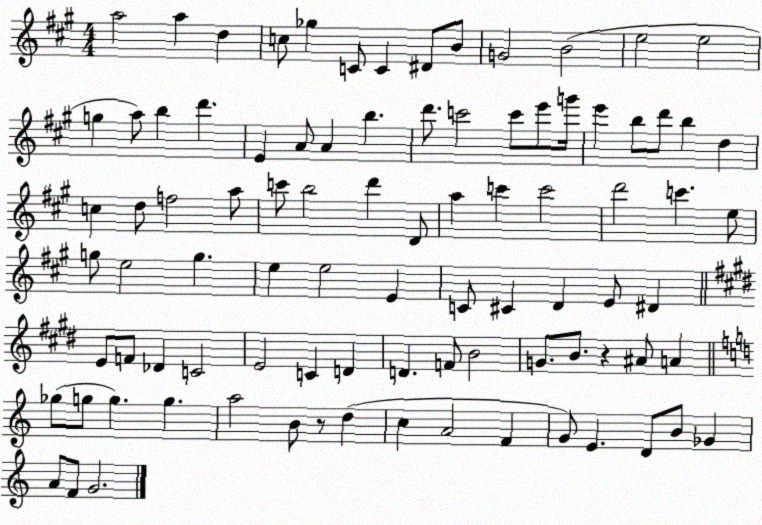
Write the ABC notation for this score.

X:1
T:
M:4/4
L:1/8
K:A
a4 a2 d2 | =c _g2 =C =C2 ^D B | =G4 (B4 | e4 e4 |
=g2 a) b2 d'3 | E2 A A2 b3 | d'3/2 =c'4 =c' e' =g'/2 | e'2 b d' b2 d2 |
=c2 d =f4 a | =c' b4 d'2 D | a2 =c'2 =c'4 | d'4 =c'3 e |
=g e4 =g3 | e2 e4 E2 | =C ^C2 D2 E ^D2 ||
K:E
E =F _D2 =C4 | E4 =C2 =D2 | =D3 =F B4 | =G3/2 B3/2 z2 ^A =A2 ||
K:Am
(_g =g =g3) =g3 | a4 B z (d2 | c2 A4 F2 | G) E3 D B _G2 |
A F G6 |]